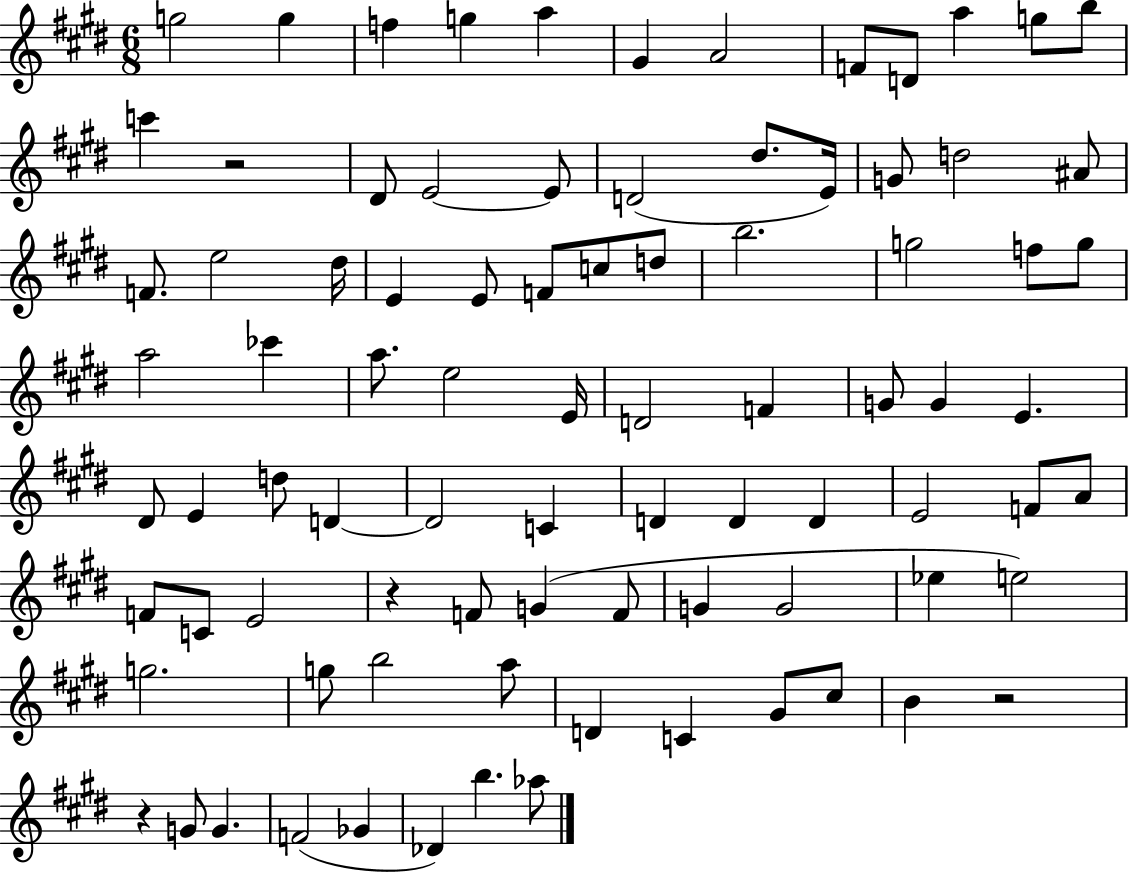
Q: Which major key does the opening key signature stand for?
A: E major